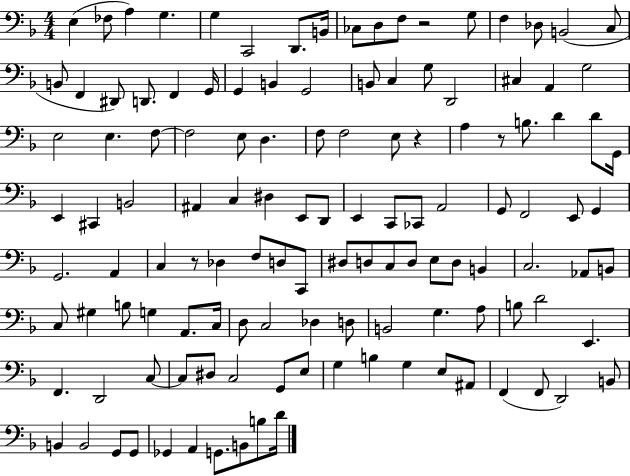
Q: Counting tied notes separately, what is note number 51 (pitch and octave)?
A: C3